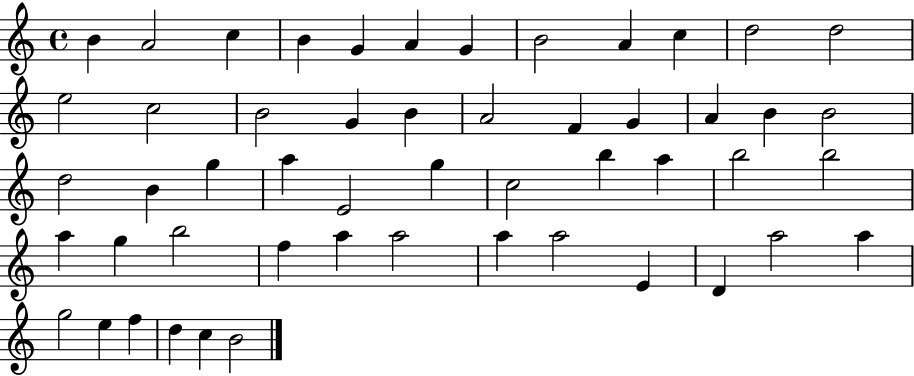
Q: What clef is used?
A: treble